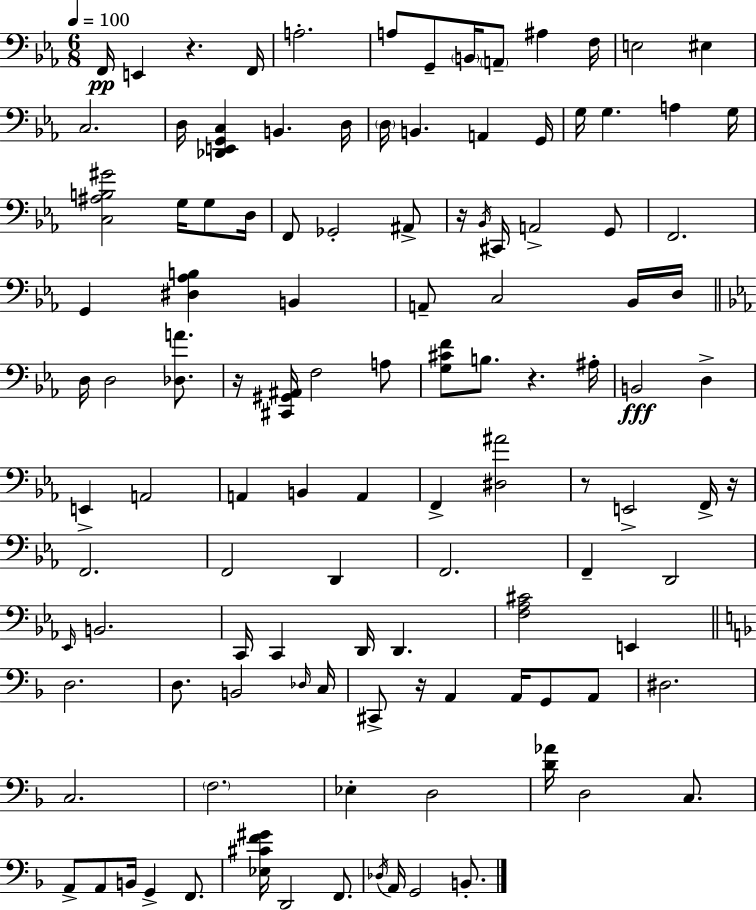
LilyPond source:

{
  \clef bass
  \numericTimeSignature
  \time 6/8
  \key c \minor
  \tempo 4 = 100
  f,16\pp e,4 r4. f,16 | a2.-. | a8 g,8-- \parenthesize b,16 \parenthesize a,8-- ais4 f16 | e2 eis4 | \break c2. | d16 <des, e, g, c>4 b,4. d16 | \parenthesize d16 b,4. a,4 g,16 | g16 g4. a4 g16 | \break <c ais b gis'>2 g16 g8 d16 | f,8 ges,2-. ais,8-> | r16 \acciaccatura { bes,16 } cis,16 a,2-> g,8 | f,2. | \break g,4 <dis aes b>4 b,4 | a,8-- c2 bes,16 d16 | \bar "||" \break \key ees \major d16 d2 <des a'>8. | r16 <cis, gis, ais,>16 f2 a8 | <g cis' f'>8 b8. r4. ais16-. | b,2\fff d4-> | \break e,4-> a,2 | a,4 b,4 a,4 | f,4-> <dis ais'>2 | r8 e,2-> f,16-> r16 | \break f,2. | f,2 d,4 | f,2. | f,4-- d,2 | \break \grace { ees,16 } b,2. | c,16 c,4 d,16 d,4. | <f aes cis'>2 e,4 | \bar "||" \break \key f \major d2. | d8. b,2 \grace { des16 } c16 | cis,8-> r16 a,4 a,16 g,8 a,8 | dis2. | \break c2. | \parenthesize f2. | ees4-. d2 | <d' aes'>16 d2 c8. | \break a,8-> a,8 b,16 g,4-> f,8. | <ees cis' f' gis'>16 d,2 f,8. | \acciaccatura { des16 } a,16 g,2 b,8.-. | \bar "|."
}